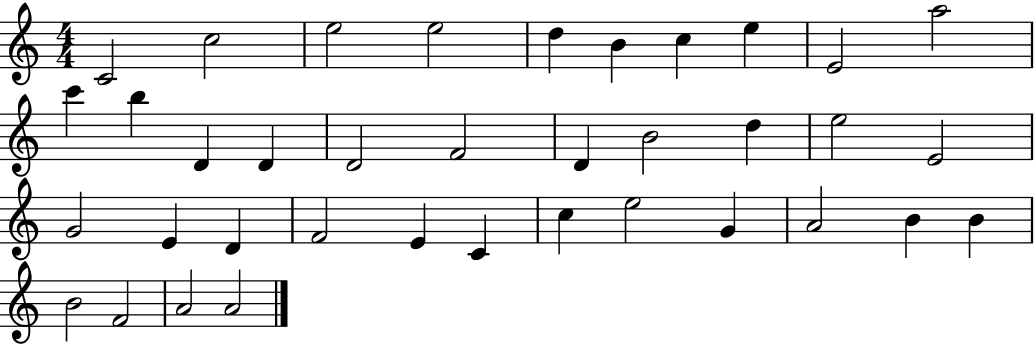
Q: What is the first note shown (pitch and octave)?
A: C4